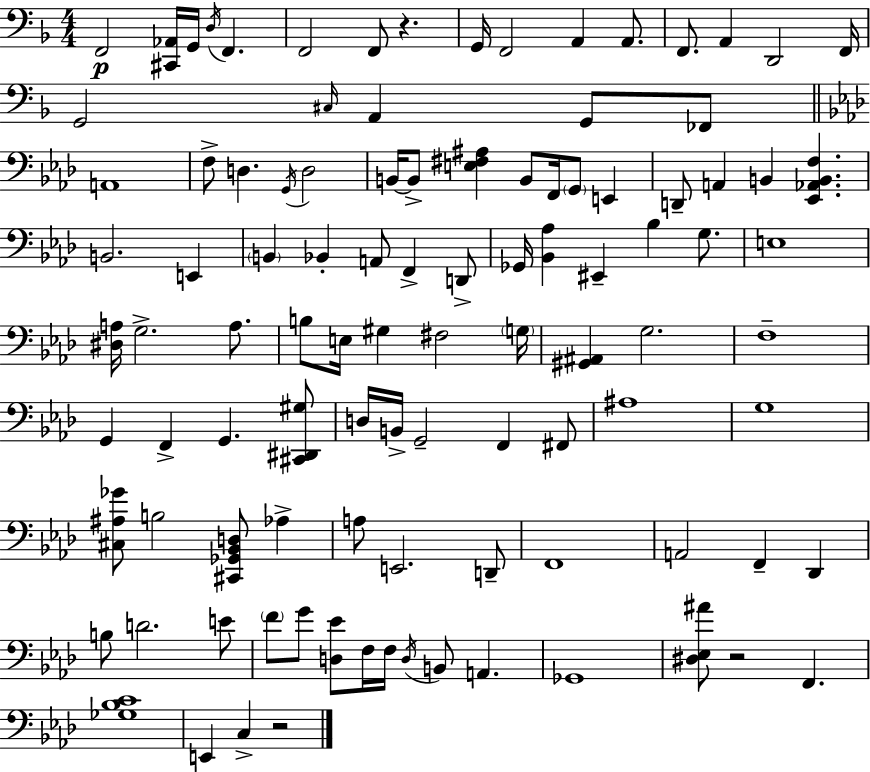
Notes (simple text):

F2/h [C#2,Ab2]/s G2/s {D3/s} F2/q. F2/h F2/e R/q. G2/s F2/h A2/q A2/e. F2/e. A2/q D2/h F2/s G2/h {C#3/s} A2/q G2/e Fb2/e A2/w F3/e D3/q. {G2/s} D3/h B2/s B2/e [E3,F#3,A#3]/q B2/e F2/s G2/e E2/q D2/e A2/q B2/q [Eb2,Ab2,B2,F3]/q. B2/h. E2/q B2/q Bb2/q A2/e F2/q D2/e Gb2/s [Bb2,Ab3]/q E#2/q Bb3/q G3/e. E3/w [D#3,A3]/s G3/h. A3/e. B3/e E3/s G#3/q F#3/h G3/s [G#2,A#2]/q G3/h. F3/w G2/q F2/q G2/q. [C#2,D#2,G#3]/e D3/s B2/s G2/h F2/q F#2/e A#3/w G3/w [C#3,A#3,Gb4]/e B3/h [C#2,Gb2,Bb2,D3]/e Ab3/q A3/e E2/h. D2/e F2/w A2/h F2/q Db2/q B3/e D4/h. E4/e F4/e G4/e [D3,Eb4]/e F3/s F3/s {D3/s} B2/e A2/q. Gb2/w [D#3,Eb3,A#4]/e R/h F2/q. [Gb3,Bb3,C4]/w E2/q C3/q R/h